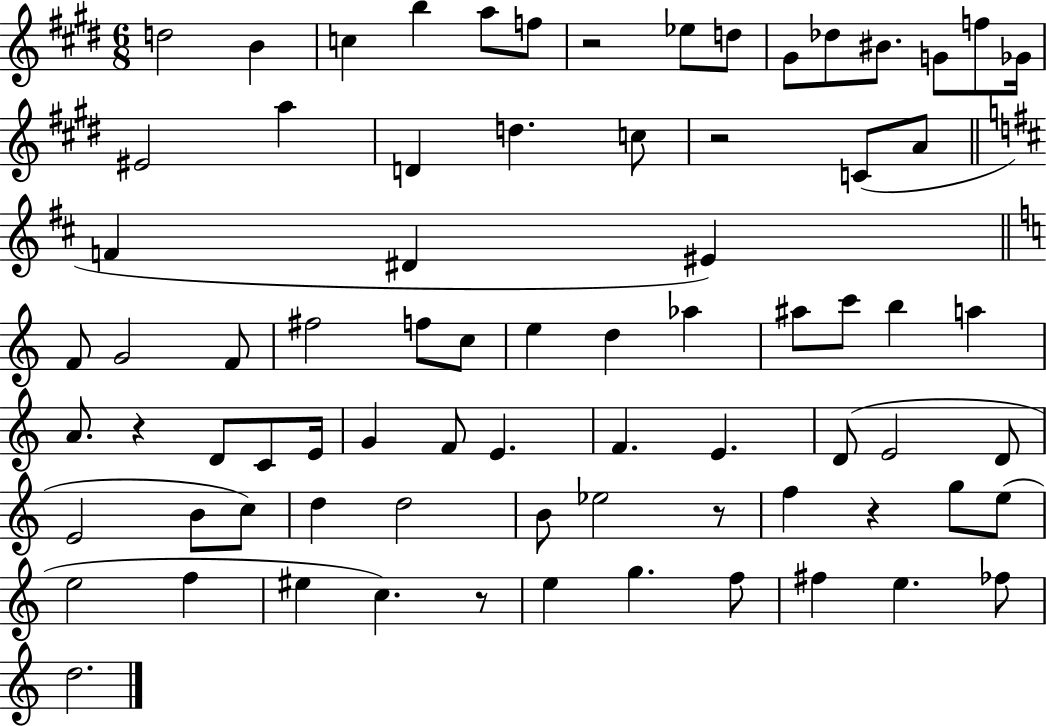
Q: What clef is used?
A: treble